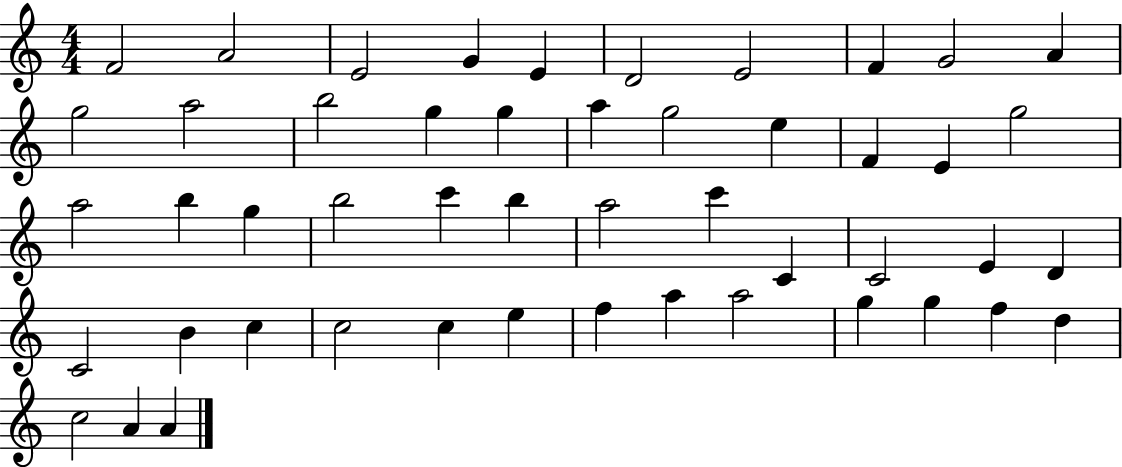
F4/h A4/h E4/h G4/q E4/q D4/h E4/h F4/q G4/h A4/q G5/h A5/h B5/h G5/q G5/q A5/q G5/h E5/q F4/q E4/q G5/h A5/h B5/q G5/q B5/h C6/q B5/q A5/h C6/q C4/q C4/h E4/q D4/q C4/h B4/q C5/q C5/h C5/q E5/q F5/q A5/q A5/h G5/q G5/q F5/q D5/q C5/h A4/q A4/q